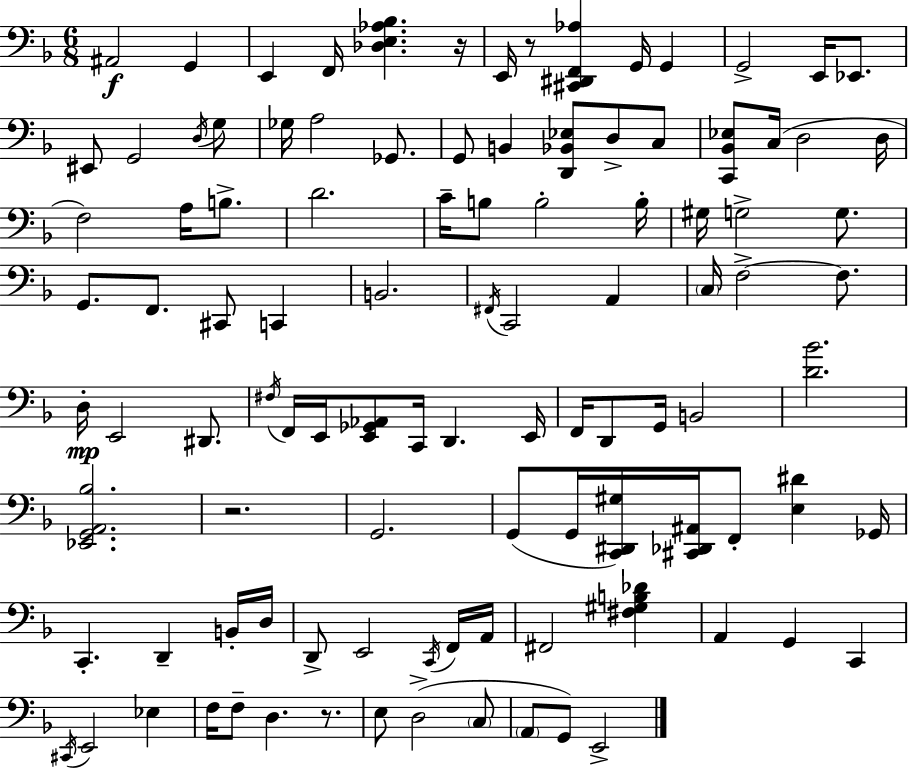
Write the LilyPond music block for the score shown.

{
  \clef bass
  \numericTimeSignature
  \time 6/8
  \key d \minor
  ais,2\f g,4 | e,4 f,16 <des e aes bes>4. r16 | e,16 r8 <cis, dis, f, aes>4 g,16 g,4 | g,2-> e,16 ees,8. | \break eis,8 g,2 \acciaccatura { d16 } g8 | ges16 a2 ges,8. | g,8 b,4 <d, bes, ees>8 d8-> c8 | <c, bes, ees>8 c16( d2 d16 | \break f2) a16 b8.-> | d'2. | c'16-- b8 b2-. b16-. | gis16 g2-> g8. | \break g,8. f,8. cis,8 c,4 | b,2. | \acciaccatura { fis,16 } c,2 a,4 | \parenthesize c16 f2->~ f8. | \break d16-.\mp e,2 dis,8. | \acciaccatura { fis16 } f,16 e,16 <e, ges, aes,>8 c,16 d,4. e,16 | f,16 d,8 g,16 b,2 | <d' bes'>2. | \break <ees, g, a, bes>2. | r2. | g,2. | g,8( g,16 <c, dis, gis>16) <cis, des, ais,>16 f,8-. <e dis'>4 ges,16 | \break c,4.-. d,4-- b,16-. d16 | d,8-> e,2 \acciaccatura { c,16 } f,16 a,16 | fis,2 <fis gis b des'>4 | a,4 g,4 c,4 | \break \acciaccatura { cis,16 } e,2 ees4 | f16 f8-- d4. r8. | e8 d2->( \parenthesize c8 | \parenthesize a,8 g,8) e,2-> | \break \bar "|."
}